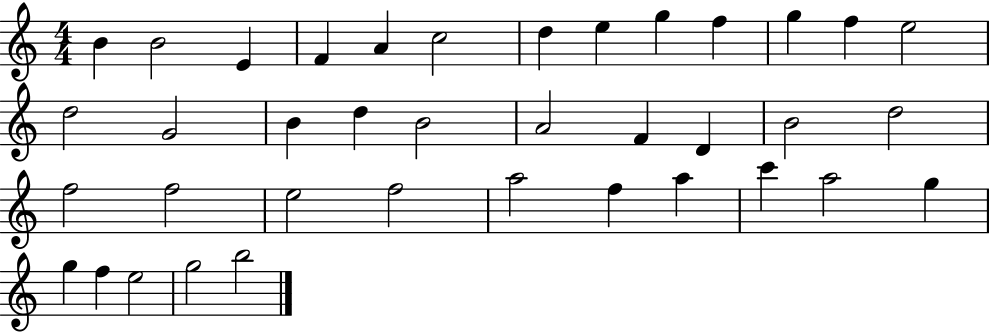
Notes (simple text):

B4/q B4/h E4/q F4/q A4/q C5/h D5/q E5/q G5/q F5/q G5/q F5/q E5/h D5/h G4/h B4/q D5/q B4/h A4/h F4/q D4/q B4/h D5/h F5/h F5/h E5/h F5/h A5/h F5/q A5/q C6/q A5/h G5/q G5/q F5/q E5/h G5/h B5/h